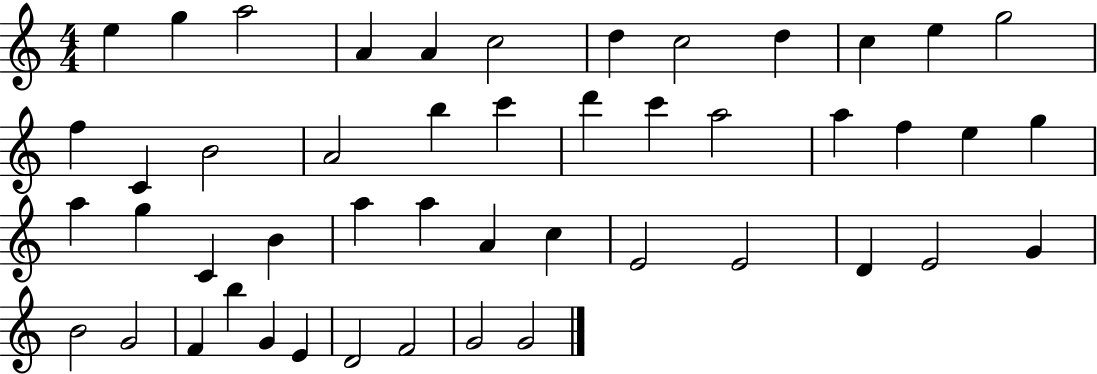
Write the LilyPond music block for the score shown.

{
  \clef treble
  \numericTimeSignature
  \time 4/4
  \key c \major
  e''4 g''4 a''2 | a'4 a'4 c''2 | d''4 c''2 d''4 | c''4 e''4 g''2 | \break f''4 c'4 b'2 | a'2 b''4 c'''4 | d'''4 c'''4 a''2 | a''4 f''4 e''4 g''4 | \break a''4 g''4 c'4 b'4 | a''4 a''4 a'4 c''4 | e'2 e'2 | d'4 e'2 g'4 | \break b'2 g'2 | f'4 b''4 g'4 e'4 | d'2 f'2 | g'2 g'2 | \break \bar "|."
}